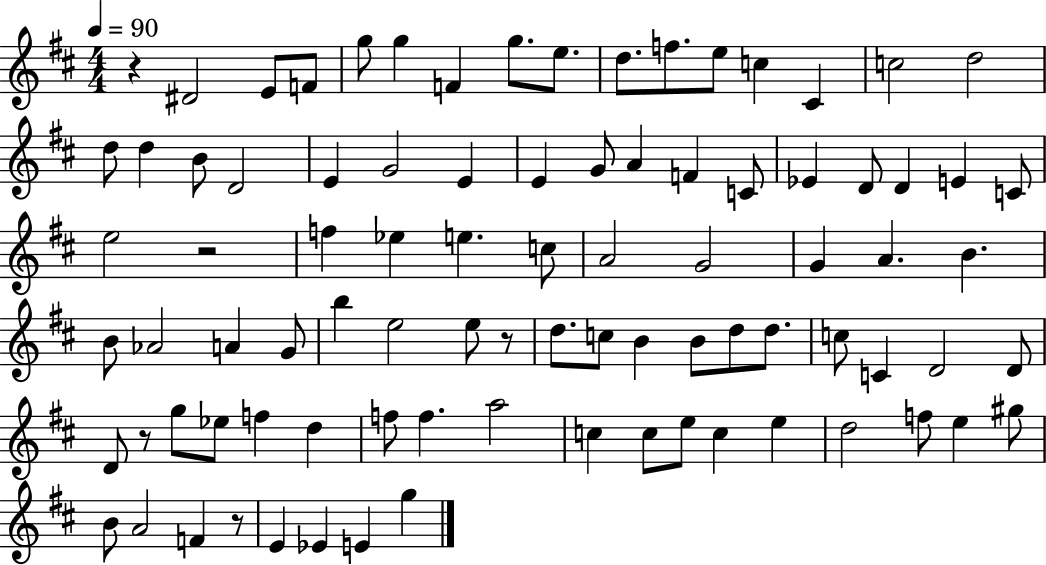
R/q D#4/h E4/e F4/e G5/e G5/q F4/q G5/e. E5/e. D5/e. F5/e. E5/e C5/q C#4/q C5/h D5/h D5/e D5/q B4/e D4/h E4/q G4/h E4/q E4/q G4/e A4/q F4/q C4/e Eb4/q D4/e D4/q E4/q C4/e E5/h R/h F5/q Eb5/q E5/q. C5/e A4/h G4/h G4/q A4/q. B4/q. B4/e Ab4/h A4/q G4/e B5/q E5/h E5/e R/e D5/e. C5/e B4/q B4/e D5/e D5/e. C5/e C4/q D4/h D4/e D4/e R/e G5/e Eb5/e F5/q D5/q F5/e F5/q. A5/h C5/q C5/e E5/e C5/q E5/q D5/h F5/e E5/q G#5/e B4/e A4/h F4/q R/e E4/q Eb4/q E4/q G5/q